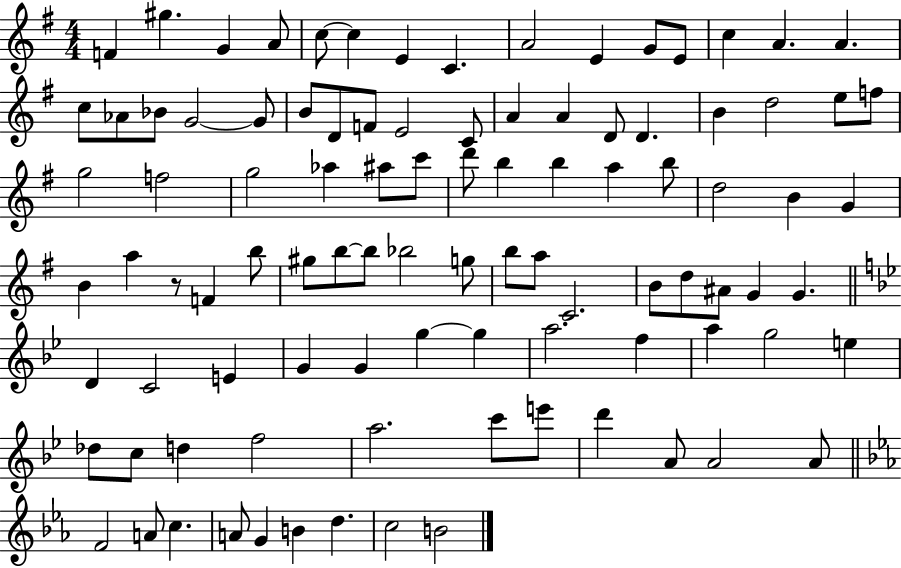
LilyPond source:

{
  \clef treble
  \numericTimeSignature
  \time 4/4
  \key g \major
  f'4 gis''4. g'4 a'8 | c''8~ c''4 e'4 c'4. | a'2 e'4 g'8 e'8 | c''4 a'4. a'4. | \break c''8 aes'8 bes'8 g'2~ g'8 | b'8 d'8 f'8 e'2 c'8 | a'4 a'4 d'8 d'4. | b'4 d''2 e''8 f''8 | \break g''2 f''2 | g''2 aes''4 ais''8 c'''8 | d'''8 b''4 b''4 a''4 b''8 | d''2 b'4 g'4 | \break b'4 a''4 r8 f'4 b''8 | gis''8 b''8~ b''8 bes''2 g''8 | b''8 a''8 c'2. | b'8 d''8 ais'8 g'4 g'4. | \break \bar "||" \break \key bes \major d'4 c'2 e'4 | g'4 g'4 g''4~ g''4 | a''2. f''4 | a''4 g''2 e''4 | \break des''8 c''8 d''4 f''2 | a''2. c'''8 e'''8 | d'''4 a'8 a'2 a'8 | \bar "||" \break \key ees \major f'2 a'8 c''4. | a'8 g'4 b'4 d''4. | c''2 b'2 | \bar "|."
}